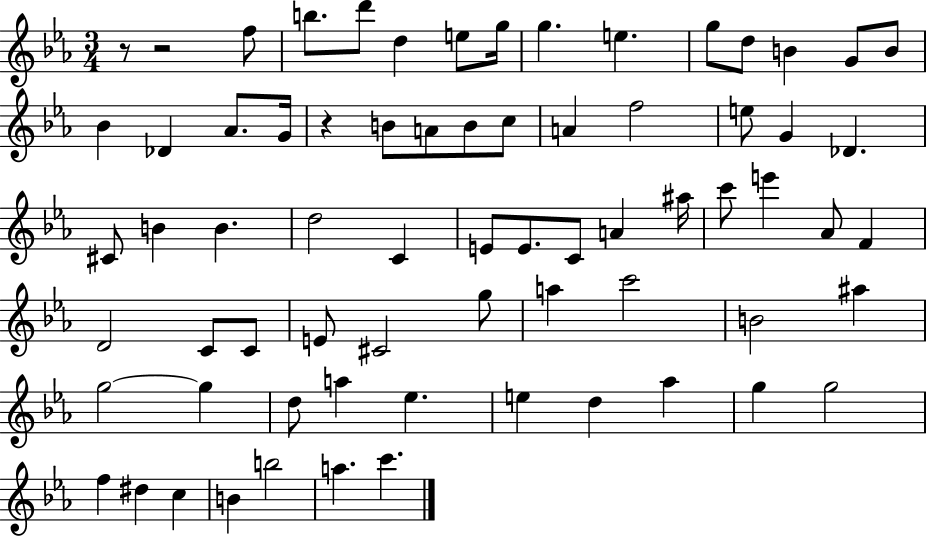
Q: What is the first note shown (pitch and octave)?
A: F5